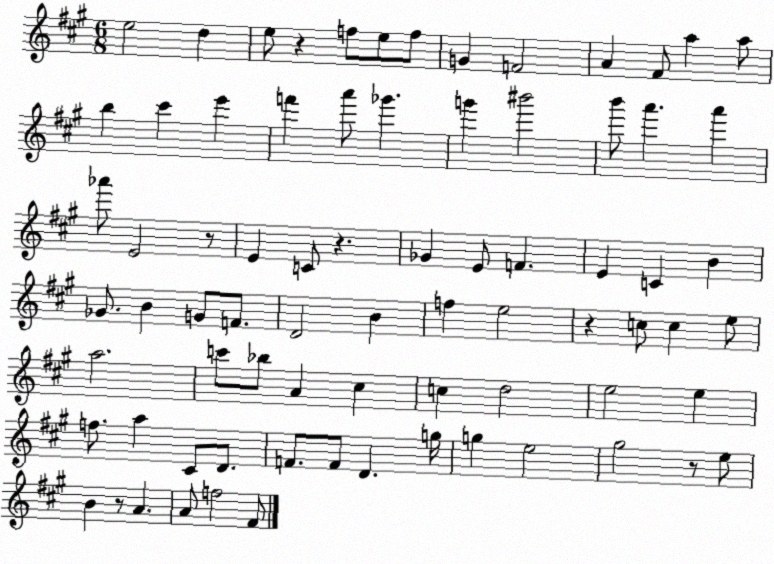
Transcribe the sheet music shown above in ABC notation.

X:1
T:
M:6/8
L:1/8
K:A
e4 d2 | e z2 =f e =f | =G2 =F4 | A2 F a2 a |
b2 c'2 e'2 | =f'2 a' _g'3 | =g'2 ^b'4 | b' a'3 a'2 |
_a' E4 z | E2 =C z3 | _G2 E =F3 | E2 =C2 B2 |
_G3/2 B2 =G =F3/2 | D4 B2 | =f2 e4 | z2 =c =c2 e |
a6 | =c' _b A2 ^c2 | =c2 d4 | e4 e2 |
=f3/2 a2 C D3/2 | =F3/2 =F D3 =g/2 | =g2 e4 | g4 z e |
B2 z A3 | A =f4 ^F |]